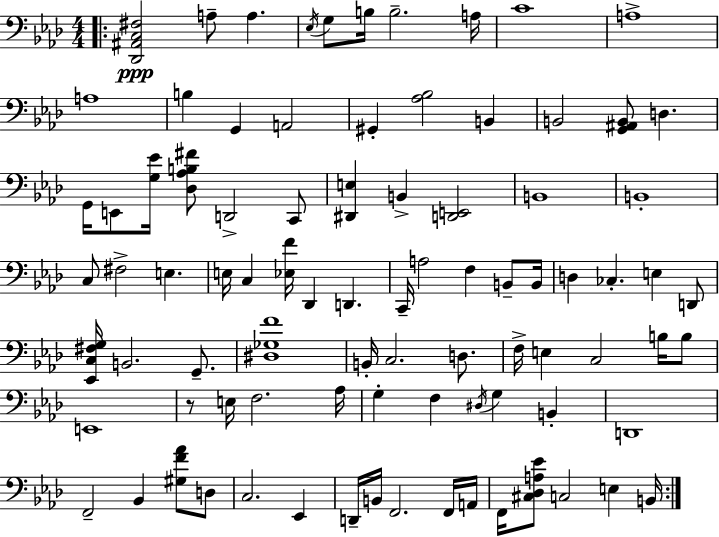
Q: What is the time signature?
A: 4/4